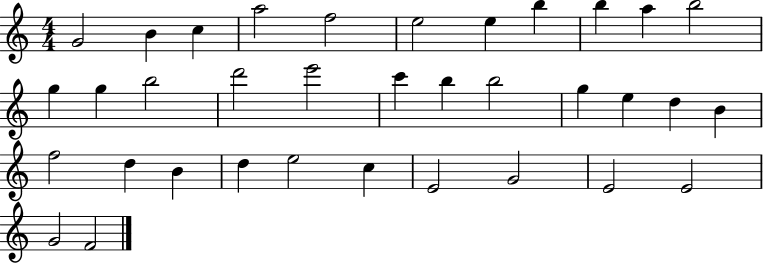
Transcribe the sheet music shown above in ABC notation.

X:1
T:
M:4/4
L:1/8
K:C
G4 B2 c2 | a4 f4 | e4 e2 b2 | b2 a2 b4 |
g2 g2 b4 | d'4 e'4 | c'2 b2 b4 | g2 e2 d2 B2 |
f4 d2 B2 | d2 e4 c2 | E4 G4 | E4 E4 |
G4 F4 |]